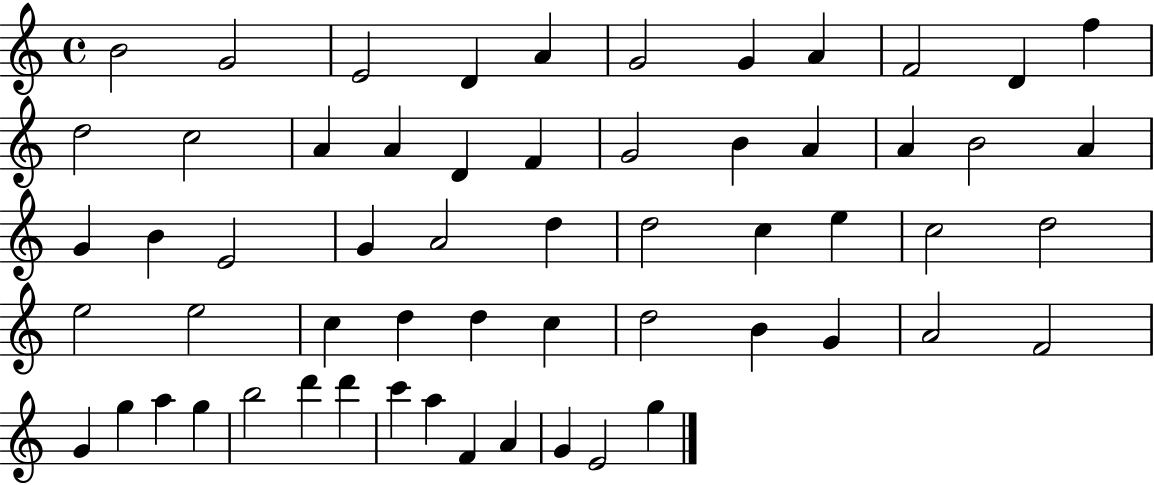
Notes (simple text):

B4/h G4/h E4/h D4/q A4/q G4/h G4/q A4/q F4/h D4/q F5/q D5/h C5/h A4/q A4/q D4/q F4/q G4/h B4/q A4/q A4/q B4/h A4/q G4/q B4/q E4/h G4/q A4/h D5/q D5/h C5/q E5/q C5/h D5/h E5/h E5/h C5/q D5/q D5/q C5/q D5/h B4/q G4/q A4/h F4/h G4/q G5/q A5/q G5/q B5/h D6/q D6/q C6/q A5/q F4/q A4/q G4/q E4/h G5/q